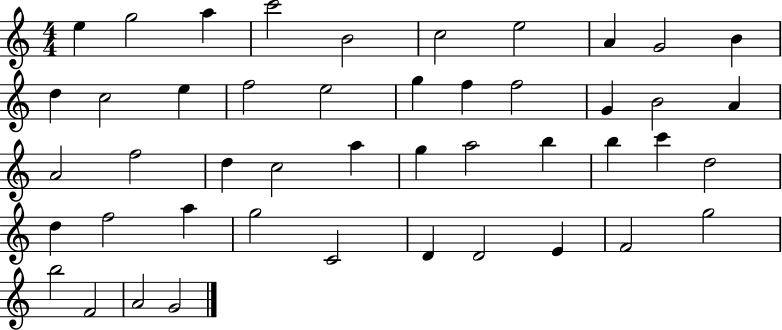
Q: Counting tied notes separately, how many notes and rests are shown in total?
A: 46